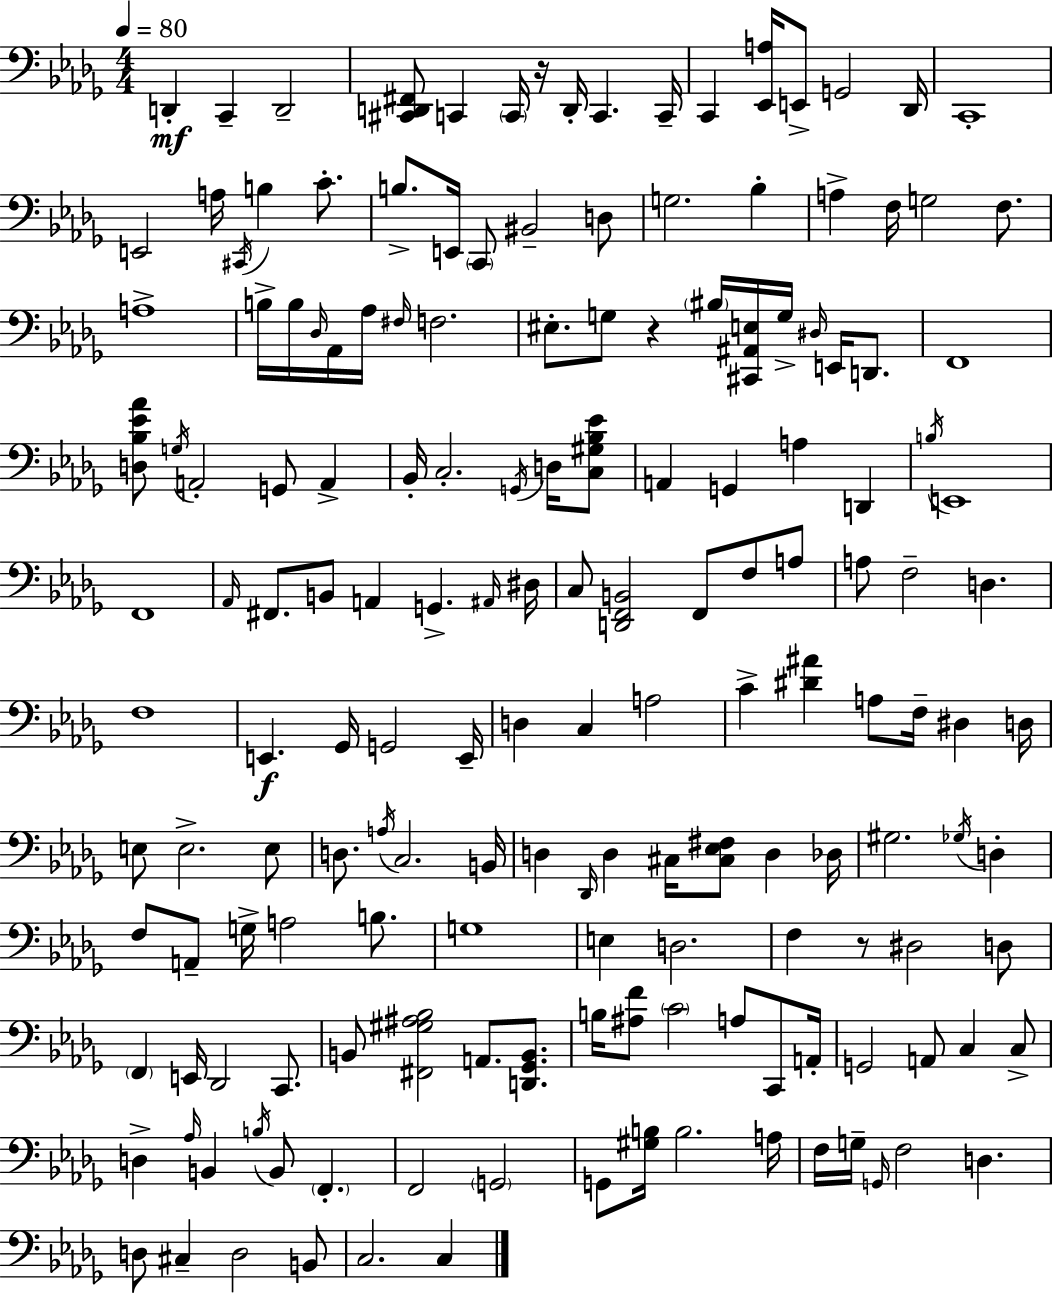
X:1
T:
M:4/4
L:1/8
Q:1/4=80
K:Bbm clef=bass
!mf!.=D,,2 !tenuto!C,,2 !tenuto!=D,,4 | [^C,,=D,,^F,,] =C,,2 =C,,/2 z/2 .=D,,/2 =C,,3 !tenuto!=C,,/2 | C,,2 [E,,=A,]/2 !accent!=E,, =G,,4 D,,/2 | .C,,8 |
=E,,4 =A,/2 {/^C,,/2} =B,2 .=C3/2 | !accent!=B,3/2 =E,,/2 C,, !tenuto!^B,,4 =D, | =G,6 .B,2 | !accent!=A,2 F,/2 =G,4 F,3/2 |
!accent!=A,8 | !accent!=B,/2 =B,/2 {D,/2} A,,/2 A,/2 {^F,/2} =F,6 | .^E,3/2 =G, z2 ^B,/2 [^C,,^A,,=E,]/2 !accent!=G,/2 {^D,/2} =E,,/2 =D,,3/2 | F,,8 |
[=D,B,EA] {/=G,/2} .=A,,4 =G,, !accent!=A,,2 | .B,,/2 .C,6 {/=G,,/2} =D,/2 [C,^G,B,E] | =A,,2 =G,,2 =A,2 =D,,2 | {/=B,/2} =E,,8 |
F,,8 | {A,,/2} ^F,,3/2 =B,, =A,,2 !accent!=G,,3 {^A,,/2} ^D,/2 | C, [=D,,F,,=B,,]4 F,, F, =A, | =A, !tenuto!F,4 =D,3 |
F,8 | !f!=E,,3 G,,/2 =G,,4 !tenuto!=E,,/2 | =D,2 C,2 =A,4 | !accent!C2 [^D^A]2 =A, !tenuto!F,/2 ^D,2 =D,/2 |
=E, !accent!=E,6 =E, | =D,3/2 {/=A,/2} C,6 =B,,/2 | =D,2 {_D,,/2} =D,2 ^C,/2 [^C,E,^F,] =D,2 _D,/2 | ^G,6 {/_G,/2} .=D,2 |
F, !tenuto!=A,, !accent!=G,/2 =A,4 =B,3/2 | =G,8 | =E,2 =D,6 | F,2 z ^D,4 =D, |
F,,2 =E,,/2 D,,4 C,,3/2 | =B,, [^F,,^G,^A,_B,]4 =A,,3/2 [=D,,_G,,=B,,]3/2 | =B,/2 [^A,F] C4 =A, C,, .=A,,/2 | =G,,4 =A,, C,2 !accent!C, |
!accent!=D,2 {A,/2} =B,,2 {/=B,/2} =B,, .F,,3 | F,,4 =G,,4 | =G,, [^G,=B,]/2 =B,6 =A,/2 | F,/2 !tenuto!=G,/2 {=G,,/2} F,4 =D,3 |
=D, !tenuto!^C,2 =D,4 =B,, | C,6 C,2 |]